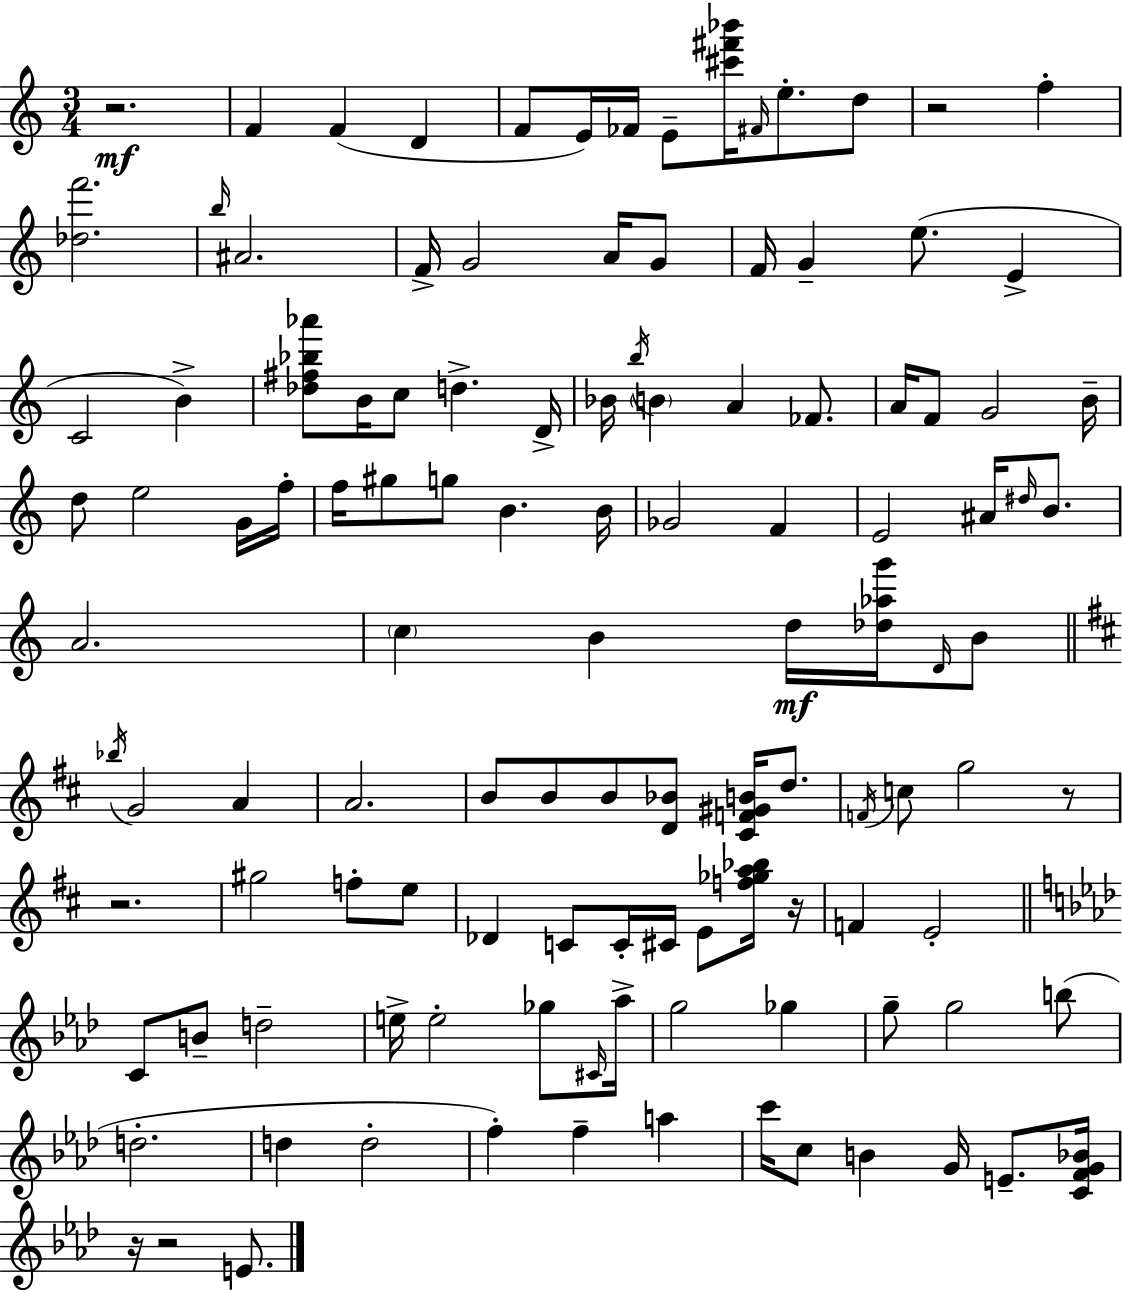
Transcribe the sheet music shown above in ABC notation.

X:1
T:
M:3/4
L:1/8
K:Am
!mf!z6 | F2 (F2 D2 | F E/2) _F/2 !tenuto!E [^c'^f'_b']/2 {^F/2} .e3/2 d | z4 .f2 |
[_df']6 | {b/2} ^A6 | !accent!F/2 G4 A/2 G | F/2 !tenuto!G2 (e3/2 !accent!E2 |
C4 !accent!B2) | [_d^f_b_a'] =B/2 c !accent!=d3 !accent!=D/2 | _B/2 {/=b/2} =B2 A2 _F3/2 | A/2 F G4 !tenuto!B/2 |
d e4 G/2 .f/2 | f/2 ^g =g B3 B/2 | _G4 F2 | E4 ^A/2 {^d/2} B3/2 |
A6 | c2 B2 !mf!d/2 [_d_ag']/2 {=D/2} B ||
K:D
{/_b/2} G4 A2 | A6 | B B B [D_B] [C=F^G=B]/2 d3/2 | {/=F/2} =c g4 z |
z6 | ^g4 .=f e | _D2 =C .=C/2 ^C/2 E [=f_ga_b]/2 z/2 | =F2 .E4 ||
K:Ab
C !tenuto!=B !tenuto!=d4 | !accent!=e/2 .=e4 _g {^C/2} !accent!a/2 | g4 _g2 | !tenuto!g g4 (=b |
.=d6 | =d2 .=d4 | .f2) !tenuto!f2 =a2 | c'/2 c =B2 G/2 !tenuto!=E3/2 [CFG_B]/2 |
z/2 z4 =E3/2 |]